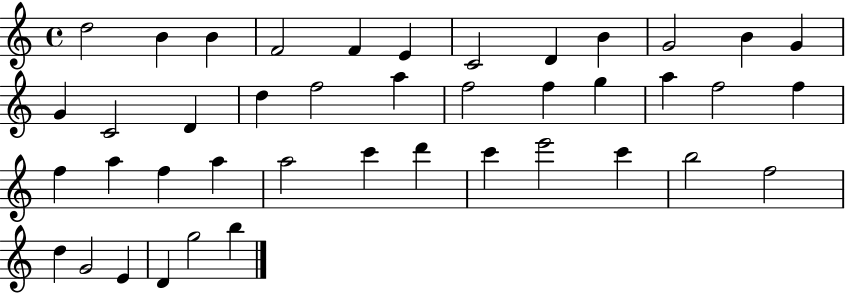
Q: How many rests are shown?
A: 0